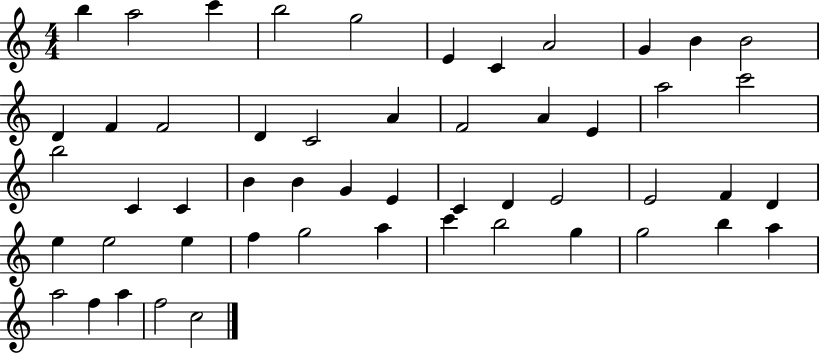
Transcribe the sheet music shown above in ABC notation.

X:1
T:
M:4/4
L:1/8
K:C
b2 a4 c'2 | b4 g4 | E2 C2 A4 | G2 B2 B4 |
D2 F2 F4 | D2 C4 A2 | F4 A2 E2 | a4 c'4 |
b4 C2 C2 | B2 B2 G2 E2 | C2 D2 E4 | E4 F2 D2 |
e2 e4 e2 | f2 g4 a2 | c'2 b4 g2 | g4 b2 a2 |
a4 f2 a2 | f4 c4 |]